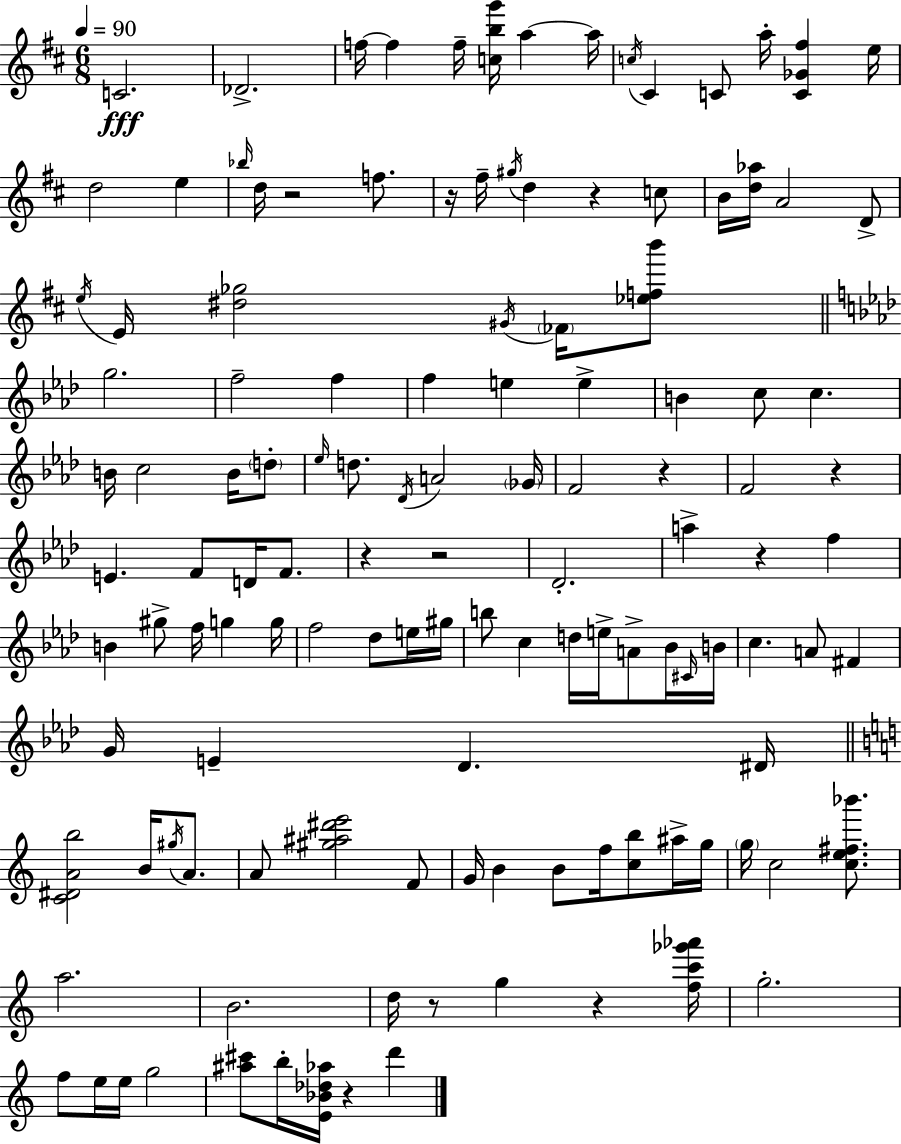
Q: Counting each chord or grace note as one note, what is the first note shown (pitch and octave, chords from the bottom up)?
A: C4